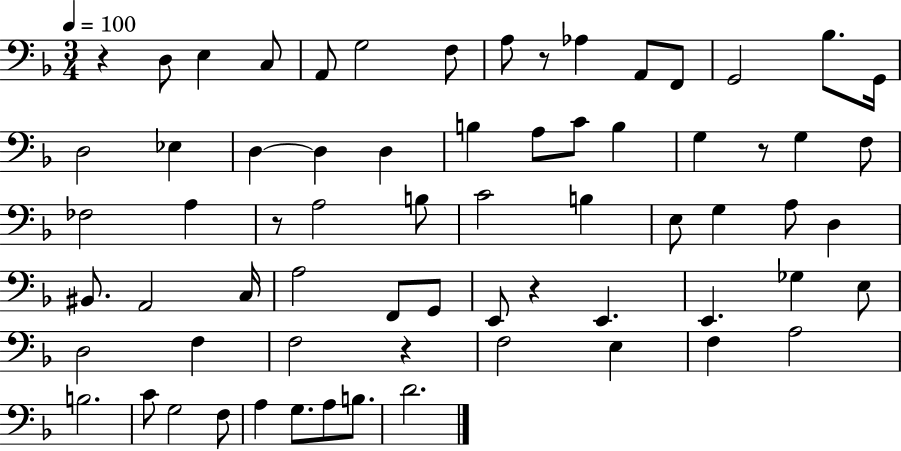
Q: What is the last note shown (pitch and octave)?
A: D4